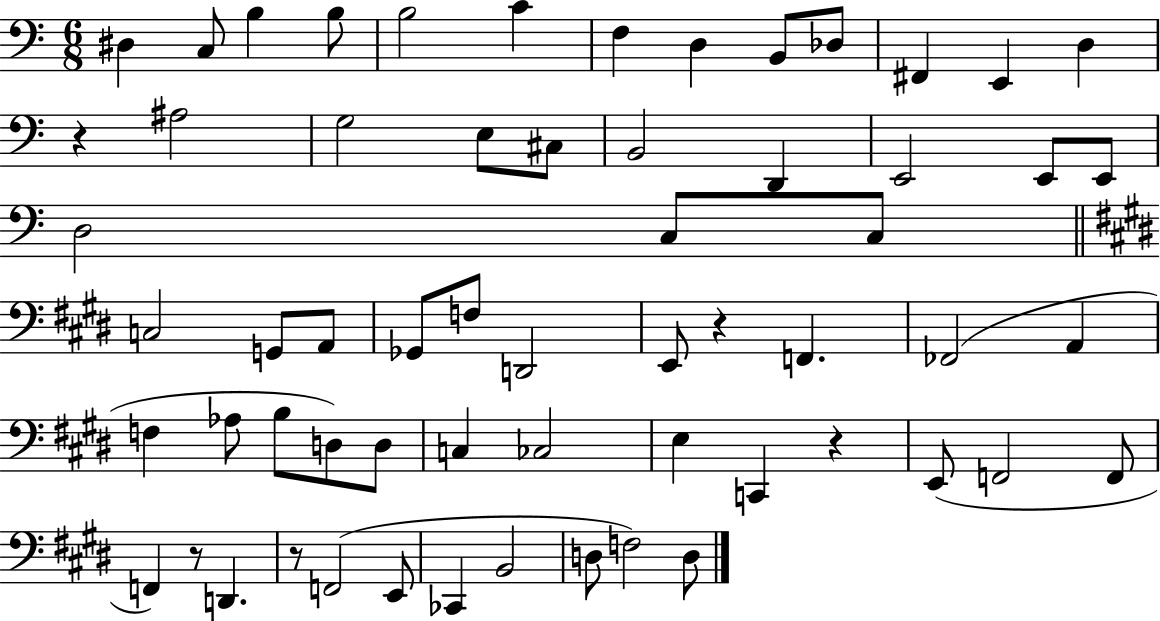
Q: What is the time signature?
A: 6/8